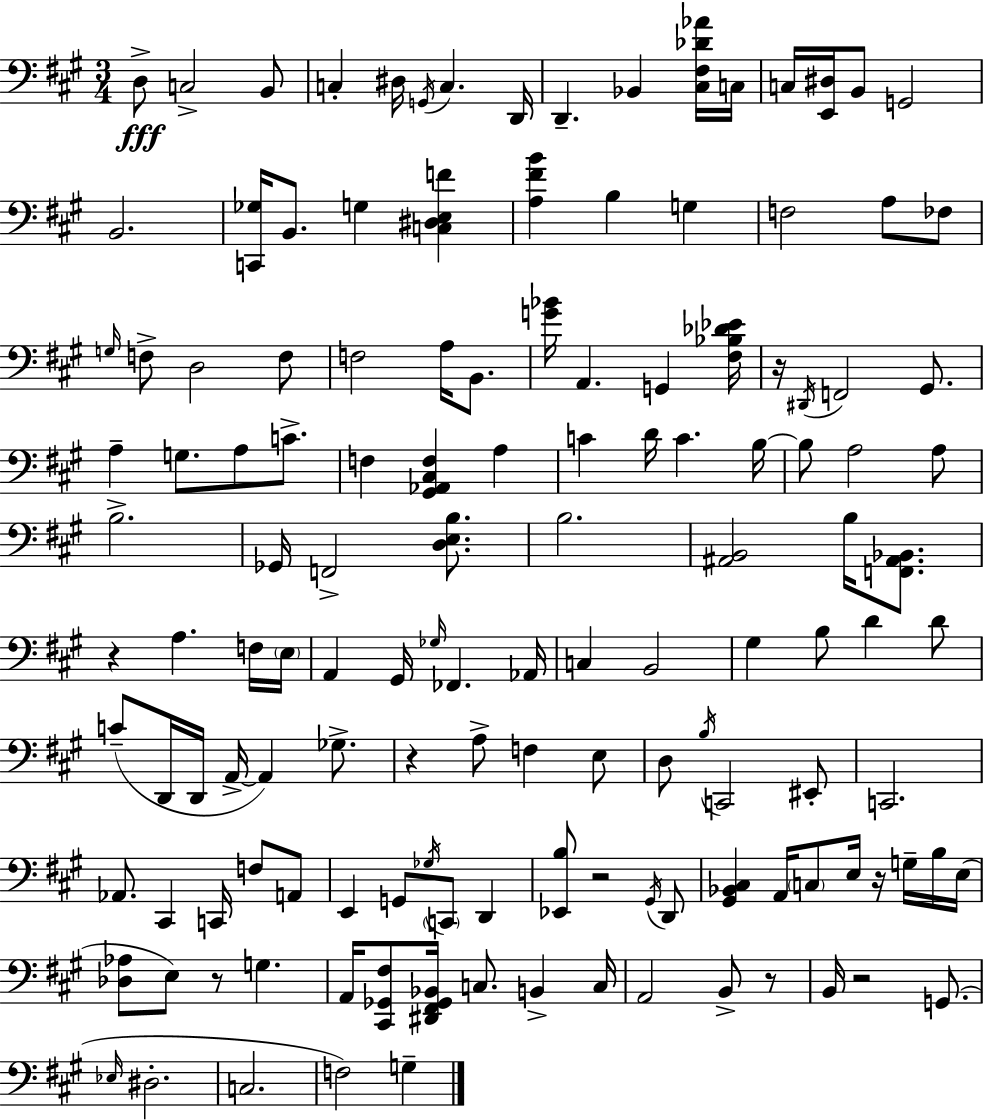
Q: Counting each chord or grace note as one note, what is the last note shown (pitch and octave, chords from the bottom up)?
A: G3